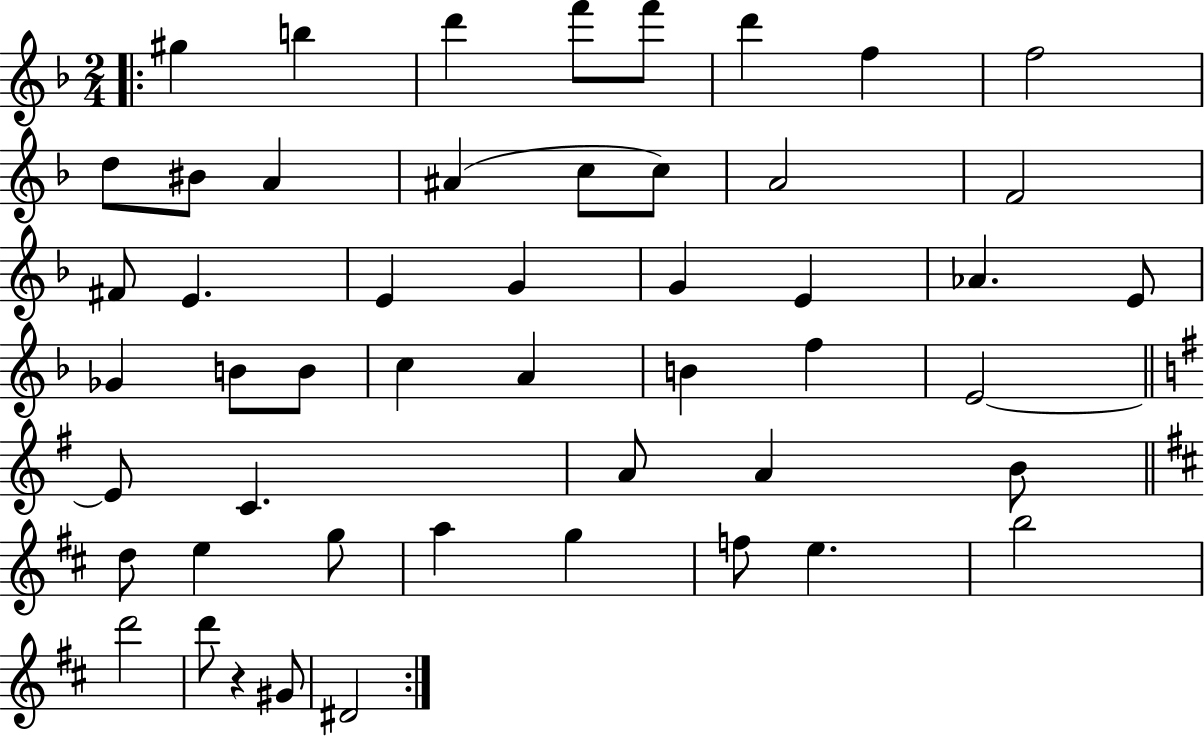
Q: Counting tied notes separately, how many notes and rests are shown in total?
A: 50